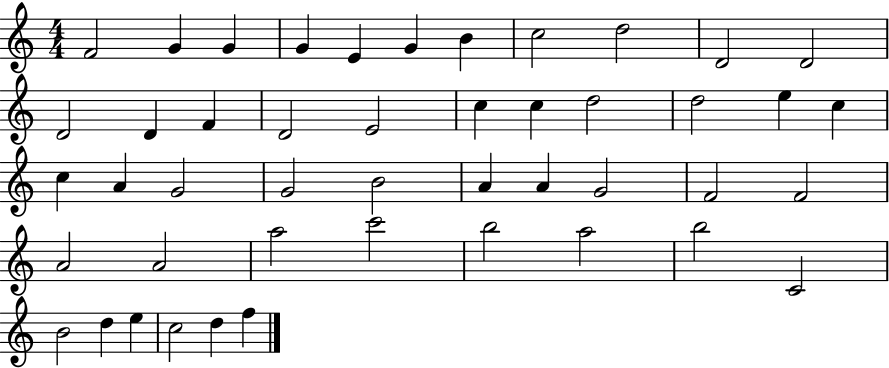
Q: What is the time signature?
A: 4/4